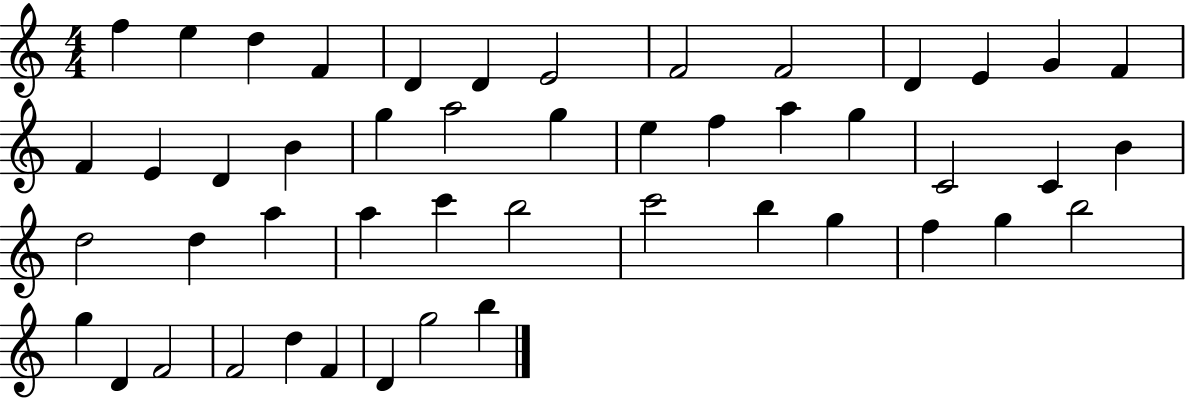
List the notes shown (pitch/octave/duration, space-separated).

F5/q E5/q D5/q F4/q D4/q D4/q E4/h F4/h F4/h D4/q E4/q G4/q F4/q F4/q E4/q D4/q B4/q G5/q A5/h G5/q E5/q F5/q A5/q G5/q C4/h C4/q B4/q D5/h D5/q A5/q A5/q C6/q B5/h C6/h B5/q G5/q F5/q G5/q B5/h G5/q D4/q F4/h F4/h D5/q F4/q D4/q G5/h B5/q